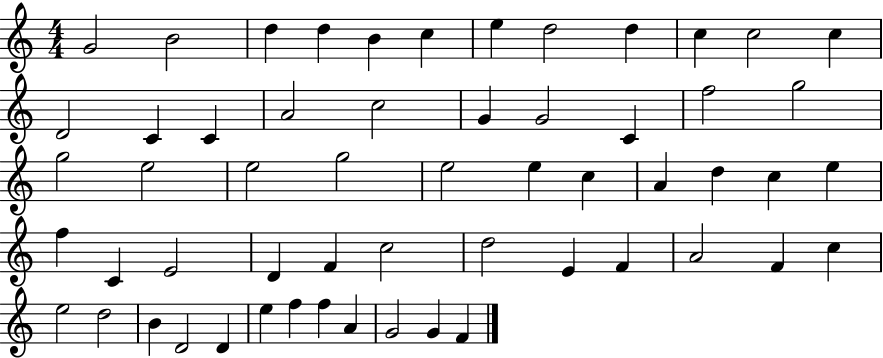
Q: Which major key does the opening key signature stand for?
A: C major